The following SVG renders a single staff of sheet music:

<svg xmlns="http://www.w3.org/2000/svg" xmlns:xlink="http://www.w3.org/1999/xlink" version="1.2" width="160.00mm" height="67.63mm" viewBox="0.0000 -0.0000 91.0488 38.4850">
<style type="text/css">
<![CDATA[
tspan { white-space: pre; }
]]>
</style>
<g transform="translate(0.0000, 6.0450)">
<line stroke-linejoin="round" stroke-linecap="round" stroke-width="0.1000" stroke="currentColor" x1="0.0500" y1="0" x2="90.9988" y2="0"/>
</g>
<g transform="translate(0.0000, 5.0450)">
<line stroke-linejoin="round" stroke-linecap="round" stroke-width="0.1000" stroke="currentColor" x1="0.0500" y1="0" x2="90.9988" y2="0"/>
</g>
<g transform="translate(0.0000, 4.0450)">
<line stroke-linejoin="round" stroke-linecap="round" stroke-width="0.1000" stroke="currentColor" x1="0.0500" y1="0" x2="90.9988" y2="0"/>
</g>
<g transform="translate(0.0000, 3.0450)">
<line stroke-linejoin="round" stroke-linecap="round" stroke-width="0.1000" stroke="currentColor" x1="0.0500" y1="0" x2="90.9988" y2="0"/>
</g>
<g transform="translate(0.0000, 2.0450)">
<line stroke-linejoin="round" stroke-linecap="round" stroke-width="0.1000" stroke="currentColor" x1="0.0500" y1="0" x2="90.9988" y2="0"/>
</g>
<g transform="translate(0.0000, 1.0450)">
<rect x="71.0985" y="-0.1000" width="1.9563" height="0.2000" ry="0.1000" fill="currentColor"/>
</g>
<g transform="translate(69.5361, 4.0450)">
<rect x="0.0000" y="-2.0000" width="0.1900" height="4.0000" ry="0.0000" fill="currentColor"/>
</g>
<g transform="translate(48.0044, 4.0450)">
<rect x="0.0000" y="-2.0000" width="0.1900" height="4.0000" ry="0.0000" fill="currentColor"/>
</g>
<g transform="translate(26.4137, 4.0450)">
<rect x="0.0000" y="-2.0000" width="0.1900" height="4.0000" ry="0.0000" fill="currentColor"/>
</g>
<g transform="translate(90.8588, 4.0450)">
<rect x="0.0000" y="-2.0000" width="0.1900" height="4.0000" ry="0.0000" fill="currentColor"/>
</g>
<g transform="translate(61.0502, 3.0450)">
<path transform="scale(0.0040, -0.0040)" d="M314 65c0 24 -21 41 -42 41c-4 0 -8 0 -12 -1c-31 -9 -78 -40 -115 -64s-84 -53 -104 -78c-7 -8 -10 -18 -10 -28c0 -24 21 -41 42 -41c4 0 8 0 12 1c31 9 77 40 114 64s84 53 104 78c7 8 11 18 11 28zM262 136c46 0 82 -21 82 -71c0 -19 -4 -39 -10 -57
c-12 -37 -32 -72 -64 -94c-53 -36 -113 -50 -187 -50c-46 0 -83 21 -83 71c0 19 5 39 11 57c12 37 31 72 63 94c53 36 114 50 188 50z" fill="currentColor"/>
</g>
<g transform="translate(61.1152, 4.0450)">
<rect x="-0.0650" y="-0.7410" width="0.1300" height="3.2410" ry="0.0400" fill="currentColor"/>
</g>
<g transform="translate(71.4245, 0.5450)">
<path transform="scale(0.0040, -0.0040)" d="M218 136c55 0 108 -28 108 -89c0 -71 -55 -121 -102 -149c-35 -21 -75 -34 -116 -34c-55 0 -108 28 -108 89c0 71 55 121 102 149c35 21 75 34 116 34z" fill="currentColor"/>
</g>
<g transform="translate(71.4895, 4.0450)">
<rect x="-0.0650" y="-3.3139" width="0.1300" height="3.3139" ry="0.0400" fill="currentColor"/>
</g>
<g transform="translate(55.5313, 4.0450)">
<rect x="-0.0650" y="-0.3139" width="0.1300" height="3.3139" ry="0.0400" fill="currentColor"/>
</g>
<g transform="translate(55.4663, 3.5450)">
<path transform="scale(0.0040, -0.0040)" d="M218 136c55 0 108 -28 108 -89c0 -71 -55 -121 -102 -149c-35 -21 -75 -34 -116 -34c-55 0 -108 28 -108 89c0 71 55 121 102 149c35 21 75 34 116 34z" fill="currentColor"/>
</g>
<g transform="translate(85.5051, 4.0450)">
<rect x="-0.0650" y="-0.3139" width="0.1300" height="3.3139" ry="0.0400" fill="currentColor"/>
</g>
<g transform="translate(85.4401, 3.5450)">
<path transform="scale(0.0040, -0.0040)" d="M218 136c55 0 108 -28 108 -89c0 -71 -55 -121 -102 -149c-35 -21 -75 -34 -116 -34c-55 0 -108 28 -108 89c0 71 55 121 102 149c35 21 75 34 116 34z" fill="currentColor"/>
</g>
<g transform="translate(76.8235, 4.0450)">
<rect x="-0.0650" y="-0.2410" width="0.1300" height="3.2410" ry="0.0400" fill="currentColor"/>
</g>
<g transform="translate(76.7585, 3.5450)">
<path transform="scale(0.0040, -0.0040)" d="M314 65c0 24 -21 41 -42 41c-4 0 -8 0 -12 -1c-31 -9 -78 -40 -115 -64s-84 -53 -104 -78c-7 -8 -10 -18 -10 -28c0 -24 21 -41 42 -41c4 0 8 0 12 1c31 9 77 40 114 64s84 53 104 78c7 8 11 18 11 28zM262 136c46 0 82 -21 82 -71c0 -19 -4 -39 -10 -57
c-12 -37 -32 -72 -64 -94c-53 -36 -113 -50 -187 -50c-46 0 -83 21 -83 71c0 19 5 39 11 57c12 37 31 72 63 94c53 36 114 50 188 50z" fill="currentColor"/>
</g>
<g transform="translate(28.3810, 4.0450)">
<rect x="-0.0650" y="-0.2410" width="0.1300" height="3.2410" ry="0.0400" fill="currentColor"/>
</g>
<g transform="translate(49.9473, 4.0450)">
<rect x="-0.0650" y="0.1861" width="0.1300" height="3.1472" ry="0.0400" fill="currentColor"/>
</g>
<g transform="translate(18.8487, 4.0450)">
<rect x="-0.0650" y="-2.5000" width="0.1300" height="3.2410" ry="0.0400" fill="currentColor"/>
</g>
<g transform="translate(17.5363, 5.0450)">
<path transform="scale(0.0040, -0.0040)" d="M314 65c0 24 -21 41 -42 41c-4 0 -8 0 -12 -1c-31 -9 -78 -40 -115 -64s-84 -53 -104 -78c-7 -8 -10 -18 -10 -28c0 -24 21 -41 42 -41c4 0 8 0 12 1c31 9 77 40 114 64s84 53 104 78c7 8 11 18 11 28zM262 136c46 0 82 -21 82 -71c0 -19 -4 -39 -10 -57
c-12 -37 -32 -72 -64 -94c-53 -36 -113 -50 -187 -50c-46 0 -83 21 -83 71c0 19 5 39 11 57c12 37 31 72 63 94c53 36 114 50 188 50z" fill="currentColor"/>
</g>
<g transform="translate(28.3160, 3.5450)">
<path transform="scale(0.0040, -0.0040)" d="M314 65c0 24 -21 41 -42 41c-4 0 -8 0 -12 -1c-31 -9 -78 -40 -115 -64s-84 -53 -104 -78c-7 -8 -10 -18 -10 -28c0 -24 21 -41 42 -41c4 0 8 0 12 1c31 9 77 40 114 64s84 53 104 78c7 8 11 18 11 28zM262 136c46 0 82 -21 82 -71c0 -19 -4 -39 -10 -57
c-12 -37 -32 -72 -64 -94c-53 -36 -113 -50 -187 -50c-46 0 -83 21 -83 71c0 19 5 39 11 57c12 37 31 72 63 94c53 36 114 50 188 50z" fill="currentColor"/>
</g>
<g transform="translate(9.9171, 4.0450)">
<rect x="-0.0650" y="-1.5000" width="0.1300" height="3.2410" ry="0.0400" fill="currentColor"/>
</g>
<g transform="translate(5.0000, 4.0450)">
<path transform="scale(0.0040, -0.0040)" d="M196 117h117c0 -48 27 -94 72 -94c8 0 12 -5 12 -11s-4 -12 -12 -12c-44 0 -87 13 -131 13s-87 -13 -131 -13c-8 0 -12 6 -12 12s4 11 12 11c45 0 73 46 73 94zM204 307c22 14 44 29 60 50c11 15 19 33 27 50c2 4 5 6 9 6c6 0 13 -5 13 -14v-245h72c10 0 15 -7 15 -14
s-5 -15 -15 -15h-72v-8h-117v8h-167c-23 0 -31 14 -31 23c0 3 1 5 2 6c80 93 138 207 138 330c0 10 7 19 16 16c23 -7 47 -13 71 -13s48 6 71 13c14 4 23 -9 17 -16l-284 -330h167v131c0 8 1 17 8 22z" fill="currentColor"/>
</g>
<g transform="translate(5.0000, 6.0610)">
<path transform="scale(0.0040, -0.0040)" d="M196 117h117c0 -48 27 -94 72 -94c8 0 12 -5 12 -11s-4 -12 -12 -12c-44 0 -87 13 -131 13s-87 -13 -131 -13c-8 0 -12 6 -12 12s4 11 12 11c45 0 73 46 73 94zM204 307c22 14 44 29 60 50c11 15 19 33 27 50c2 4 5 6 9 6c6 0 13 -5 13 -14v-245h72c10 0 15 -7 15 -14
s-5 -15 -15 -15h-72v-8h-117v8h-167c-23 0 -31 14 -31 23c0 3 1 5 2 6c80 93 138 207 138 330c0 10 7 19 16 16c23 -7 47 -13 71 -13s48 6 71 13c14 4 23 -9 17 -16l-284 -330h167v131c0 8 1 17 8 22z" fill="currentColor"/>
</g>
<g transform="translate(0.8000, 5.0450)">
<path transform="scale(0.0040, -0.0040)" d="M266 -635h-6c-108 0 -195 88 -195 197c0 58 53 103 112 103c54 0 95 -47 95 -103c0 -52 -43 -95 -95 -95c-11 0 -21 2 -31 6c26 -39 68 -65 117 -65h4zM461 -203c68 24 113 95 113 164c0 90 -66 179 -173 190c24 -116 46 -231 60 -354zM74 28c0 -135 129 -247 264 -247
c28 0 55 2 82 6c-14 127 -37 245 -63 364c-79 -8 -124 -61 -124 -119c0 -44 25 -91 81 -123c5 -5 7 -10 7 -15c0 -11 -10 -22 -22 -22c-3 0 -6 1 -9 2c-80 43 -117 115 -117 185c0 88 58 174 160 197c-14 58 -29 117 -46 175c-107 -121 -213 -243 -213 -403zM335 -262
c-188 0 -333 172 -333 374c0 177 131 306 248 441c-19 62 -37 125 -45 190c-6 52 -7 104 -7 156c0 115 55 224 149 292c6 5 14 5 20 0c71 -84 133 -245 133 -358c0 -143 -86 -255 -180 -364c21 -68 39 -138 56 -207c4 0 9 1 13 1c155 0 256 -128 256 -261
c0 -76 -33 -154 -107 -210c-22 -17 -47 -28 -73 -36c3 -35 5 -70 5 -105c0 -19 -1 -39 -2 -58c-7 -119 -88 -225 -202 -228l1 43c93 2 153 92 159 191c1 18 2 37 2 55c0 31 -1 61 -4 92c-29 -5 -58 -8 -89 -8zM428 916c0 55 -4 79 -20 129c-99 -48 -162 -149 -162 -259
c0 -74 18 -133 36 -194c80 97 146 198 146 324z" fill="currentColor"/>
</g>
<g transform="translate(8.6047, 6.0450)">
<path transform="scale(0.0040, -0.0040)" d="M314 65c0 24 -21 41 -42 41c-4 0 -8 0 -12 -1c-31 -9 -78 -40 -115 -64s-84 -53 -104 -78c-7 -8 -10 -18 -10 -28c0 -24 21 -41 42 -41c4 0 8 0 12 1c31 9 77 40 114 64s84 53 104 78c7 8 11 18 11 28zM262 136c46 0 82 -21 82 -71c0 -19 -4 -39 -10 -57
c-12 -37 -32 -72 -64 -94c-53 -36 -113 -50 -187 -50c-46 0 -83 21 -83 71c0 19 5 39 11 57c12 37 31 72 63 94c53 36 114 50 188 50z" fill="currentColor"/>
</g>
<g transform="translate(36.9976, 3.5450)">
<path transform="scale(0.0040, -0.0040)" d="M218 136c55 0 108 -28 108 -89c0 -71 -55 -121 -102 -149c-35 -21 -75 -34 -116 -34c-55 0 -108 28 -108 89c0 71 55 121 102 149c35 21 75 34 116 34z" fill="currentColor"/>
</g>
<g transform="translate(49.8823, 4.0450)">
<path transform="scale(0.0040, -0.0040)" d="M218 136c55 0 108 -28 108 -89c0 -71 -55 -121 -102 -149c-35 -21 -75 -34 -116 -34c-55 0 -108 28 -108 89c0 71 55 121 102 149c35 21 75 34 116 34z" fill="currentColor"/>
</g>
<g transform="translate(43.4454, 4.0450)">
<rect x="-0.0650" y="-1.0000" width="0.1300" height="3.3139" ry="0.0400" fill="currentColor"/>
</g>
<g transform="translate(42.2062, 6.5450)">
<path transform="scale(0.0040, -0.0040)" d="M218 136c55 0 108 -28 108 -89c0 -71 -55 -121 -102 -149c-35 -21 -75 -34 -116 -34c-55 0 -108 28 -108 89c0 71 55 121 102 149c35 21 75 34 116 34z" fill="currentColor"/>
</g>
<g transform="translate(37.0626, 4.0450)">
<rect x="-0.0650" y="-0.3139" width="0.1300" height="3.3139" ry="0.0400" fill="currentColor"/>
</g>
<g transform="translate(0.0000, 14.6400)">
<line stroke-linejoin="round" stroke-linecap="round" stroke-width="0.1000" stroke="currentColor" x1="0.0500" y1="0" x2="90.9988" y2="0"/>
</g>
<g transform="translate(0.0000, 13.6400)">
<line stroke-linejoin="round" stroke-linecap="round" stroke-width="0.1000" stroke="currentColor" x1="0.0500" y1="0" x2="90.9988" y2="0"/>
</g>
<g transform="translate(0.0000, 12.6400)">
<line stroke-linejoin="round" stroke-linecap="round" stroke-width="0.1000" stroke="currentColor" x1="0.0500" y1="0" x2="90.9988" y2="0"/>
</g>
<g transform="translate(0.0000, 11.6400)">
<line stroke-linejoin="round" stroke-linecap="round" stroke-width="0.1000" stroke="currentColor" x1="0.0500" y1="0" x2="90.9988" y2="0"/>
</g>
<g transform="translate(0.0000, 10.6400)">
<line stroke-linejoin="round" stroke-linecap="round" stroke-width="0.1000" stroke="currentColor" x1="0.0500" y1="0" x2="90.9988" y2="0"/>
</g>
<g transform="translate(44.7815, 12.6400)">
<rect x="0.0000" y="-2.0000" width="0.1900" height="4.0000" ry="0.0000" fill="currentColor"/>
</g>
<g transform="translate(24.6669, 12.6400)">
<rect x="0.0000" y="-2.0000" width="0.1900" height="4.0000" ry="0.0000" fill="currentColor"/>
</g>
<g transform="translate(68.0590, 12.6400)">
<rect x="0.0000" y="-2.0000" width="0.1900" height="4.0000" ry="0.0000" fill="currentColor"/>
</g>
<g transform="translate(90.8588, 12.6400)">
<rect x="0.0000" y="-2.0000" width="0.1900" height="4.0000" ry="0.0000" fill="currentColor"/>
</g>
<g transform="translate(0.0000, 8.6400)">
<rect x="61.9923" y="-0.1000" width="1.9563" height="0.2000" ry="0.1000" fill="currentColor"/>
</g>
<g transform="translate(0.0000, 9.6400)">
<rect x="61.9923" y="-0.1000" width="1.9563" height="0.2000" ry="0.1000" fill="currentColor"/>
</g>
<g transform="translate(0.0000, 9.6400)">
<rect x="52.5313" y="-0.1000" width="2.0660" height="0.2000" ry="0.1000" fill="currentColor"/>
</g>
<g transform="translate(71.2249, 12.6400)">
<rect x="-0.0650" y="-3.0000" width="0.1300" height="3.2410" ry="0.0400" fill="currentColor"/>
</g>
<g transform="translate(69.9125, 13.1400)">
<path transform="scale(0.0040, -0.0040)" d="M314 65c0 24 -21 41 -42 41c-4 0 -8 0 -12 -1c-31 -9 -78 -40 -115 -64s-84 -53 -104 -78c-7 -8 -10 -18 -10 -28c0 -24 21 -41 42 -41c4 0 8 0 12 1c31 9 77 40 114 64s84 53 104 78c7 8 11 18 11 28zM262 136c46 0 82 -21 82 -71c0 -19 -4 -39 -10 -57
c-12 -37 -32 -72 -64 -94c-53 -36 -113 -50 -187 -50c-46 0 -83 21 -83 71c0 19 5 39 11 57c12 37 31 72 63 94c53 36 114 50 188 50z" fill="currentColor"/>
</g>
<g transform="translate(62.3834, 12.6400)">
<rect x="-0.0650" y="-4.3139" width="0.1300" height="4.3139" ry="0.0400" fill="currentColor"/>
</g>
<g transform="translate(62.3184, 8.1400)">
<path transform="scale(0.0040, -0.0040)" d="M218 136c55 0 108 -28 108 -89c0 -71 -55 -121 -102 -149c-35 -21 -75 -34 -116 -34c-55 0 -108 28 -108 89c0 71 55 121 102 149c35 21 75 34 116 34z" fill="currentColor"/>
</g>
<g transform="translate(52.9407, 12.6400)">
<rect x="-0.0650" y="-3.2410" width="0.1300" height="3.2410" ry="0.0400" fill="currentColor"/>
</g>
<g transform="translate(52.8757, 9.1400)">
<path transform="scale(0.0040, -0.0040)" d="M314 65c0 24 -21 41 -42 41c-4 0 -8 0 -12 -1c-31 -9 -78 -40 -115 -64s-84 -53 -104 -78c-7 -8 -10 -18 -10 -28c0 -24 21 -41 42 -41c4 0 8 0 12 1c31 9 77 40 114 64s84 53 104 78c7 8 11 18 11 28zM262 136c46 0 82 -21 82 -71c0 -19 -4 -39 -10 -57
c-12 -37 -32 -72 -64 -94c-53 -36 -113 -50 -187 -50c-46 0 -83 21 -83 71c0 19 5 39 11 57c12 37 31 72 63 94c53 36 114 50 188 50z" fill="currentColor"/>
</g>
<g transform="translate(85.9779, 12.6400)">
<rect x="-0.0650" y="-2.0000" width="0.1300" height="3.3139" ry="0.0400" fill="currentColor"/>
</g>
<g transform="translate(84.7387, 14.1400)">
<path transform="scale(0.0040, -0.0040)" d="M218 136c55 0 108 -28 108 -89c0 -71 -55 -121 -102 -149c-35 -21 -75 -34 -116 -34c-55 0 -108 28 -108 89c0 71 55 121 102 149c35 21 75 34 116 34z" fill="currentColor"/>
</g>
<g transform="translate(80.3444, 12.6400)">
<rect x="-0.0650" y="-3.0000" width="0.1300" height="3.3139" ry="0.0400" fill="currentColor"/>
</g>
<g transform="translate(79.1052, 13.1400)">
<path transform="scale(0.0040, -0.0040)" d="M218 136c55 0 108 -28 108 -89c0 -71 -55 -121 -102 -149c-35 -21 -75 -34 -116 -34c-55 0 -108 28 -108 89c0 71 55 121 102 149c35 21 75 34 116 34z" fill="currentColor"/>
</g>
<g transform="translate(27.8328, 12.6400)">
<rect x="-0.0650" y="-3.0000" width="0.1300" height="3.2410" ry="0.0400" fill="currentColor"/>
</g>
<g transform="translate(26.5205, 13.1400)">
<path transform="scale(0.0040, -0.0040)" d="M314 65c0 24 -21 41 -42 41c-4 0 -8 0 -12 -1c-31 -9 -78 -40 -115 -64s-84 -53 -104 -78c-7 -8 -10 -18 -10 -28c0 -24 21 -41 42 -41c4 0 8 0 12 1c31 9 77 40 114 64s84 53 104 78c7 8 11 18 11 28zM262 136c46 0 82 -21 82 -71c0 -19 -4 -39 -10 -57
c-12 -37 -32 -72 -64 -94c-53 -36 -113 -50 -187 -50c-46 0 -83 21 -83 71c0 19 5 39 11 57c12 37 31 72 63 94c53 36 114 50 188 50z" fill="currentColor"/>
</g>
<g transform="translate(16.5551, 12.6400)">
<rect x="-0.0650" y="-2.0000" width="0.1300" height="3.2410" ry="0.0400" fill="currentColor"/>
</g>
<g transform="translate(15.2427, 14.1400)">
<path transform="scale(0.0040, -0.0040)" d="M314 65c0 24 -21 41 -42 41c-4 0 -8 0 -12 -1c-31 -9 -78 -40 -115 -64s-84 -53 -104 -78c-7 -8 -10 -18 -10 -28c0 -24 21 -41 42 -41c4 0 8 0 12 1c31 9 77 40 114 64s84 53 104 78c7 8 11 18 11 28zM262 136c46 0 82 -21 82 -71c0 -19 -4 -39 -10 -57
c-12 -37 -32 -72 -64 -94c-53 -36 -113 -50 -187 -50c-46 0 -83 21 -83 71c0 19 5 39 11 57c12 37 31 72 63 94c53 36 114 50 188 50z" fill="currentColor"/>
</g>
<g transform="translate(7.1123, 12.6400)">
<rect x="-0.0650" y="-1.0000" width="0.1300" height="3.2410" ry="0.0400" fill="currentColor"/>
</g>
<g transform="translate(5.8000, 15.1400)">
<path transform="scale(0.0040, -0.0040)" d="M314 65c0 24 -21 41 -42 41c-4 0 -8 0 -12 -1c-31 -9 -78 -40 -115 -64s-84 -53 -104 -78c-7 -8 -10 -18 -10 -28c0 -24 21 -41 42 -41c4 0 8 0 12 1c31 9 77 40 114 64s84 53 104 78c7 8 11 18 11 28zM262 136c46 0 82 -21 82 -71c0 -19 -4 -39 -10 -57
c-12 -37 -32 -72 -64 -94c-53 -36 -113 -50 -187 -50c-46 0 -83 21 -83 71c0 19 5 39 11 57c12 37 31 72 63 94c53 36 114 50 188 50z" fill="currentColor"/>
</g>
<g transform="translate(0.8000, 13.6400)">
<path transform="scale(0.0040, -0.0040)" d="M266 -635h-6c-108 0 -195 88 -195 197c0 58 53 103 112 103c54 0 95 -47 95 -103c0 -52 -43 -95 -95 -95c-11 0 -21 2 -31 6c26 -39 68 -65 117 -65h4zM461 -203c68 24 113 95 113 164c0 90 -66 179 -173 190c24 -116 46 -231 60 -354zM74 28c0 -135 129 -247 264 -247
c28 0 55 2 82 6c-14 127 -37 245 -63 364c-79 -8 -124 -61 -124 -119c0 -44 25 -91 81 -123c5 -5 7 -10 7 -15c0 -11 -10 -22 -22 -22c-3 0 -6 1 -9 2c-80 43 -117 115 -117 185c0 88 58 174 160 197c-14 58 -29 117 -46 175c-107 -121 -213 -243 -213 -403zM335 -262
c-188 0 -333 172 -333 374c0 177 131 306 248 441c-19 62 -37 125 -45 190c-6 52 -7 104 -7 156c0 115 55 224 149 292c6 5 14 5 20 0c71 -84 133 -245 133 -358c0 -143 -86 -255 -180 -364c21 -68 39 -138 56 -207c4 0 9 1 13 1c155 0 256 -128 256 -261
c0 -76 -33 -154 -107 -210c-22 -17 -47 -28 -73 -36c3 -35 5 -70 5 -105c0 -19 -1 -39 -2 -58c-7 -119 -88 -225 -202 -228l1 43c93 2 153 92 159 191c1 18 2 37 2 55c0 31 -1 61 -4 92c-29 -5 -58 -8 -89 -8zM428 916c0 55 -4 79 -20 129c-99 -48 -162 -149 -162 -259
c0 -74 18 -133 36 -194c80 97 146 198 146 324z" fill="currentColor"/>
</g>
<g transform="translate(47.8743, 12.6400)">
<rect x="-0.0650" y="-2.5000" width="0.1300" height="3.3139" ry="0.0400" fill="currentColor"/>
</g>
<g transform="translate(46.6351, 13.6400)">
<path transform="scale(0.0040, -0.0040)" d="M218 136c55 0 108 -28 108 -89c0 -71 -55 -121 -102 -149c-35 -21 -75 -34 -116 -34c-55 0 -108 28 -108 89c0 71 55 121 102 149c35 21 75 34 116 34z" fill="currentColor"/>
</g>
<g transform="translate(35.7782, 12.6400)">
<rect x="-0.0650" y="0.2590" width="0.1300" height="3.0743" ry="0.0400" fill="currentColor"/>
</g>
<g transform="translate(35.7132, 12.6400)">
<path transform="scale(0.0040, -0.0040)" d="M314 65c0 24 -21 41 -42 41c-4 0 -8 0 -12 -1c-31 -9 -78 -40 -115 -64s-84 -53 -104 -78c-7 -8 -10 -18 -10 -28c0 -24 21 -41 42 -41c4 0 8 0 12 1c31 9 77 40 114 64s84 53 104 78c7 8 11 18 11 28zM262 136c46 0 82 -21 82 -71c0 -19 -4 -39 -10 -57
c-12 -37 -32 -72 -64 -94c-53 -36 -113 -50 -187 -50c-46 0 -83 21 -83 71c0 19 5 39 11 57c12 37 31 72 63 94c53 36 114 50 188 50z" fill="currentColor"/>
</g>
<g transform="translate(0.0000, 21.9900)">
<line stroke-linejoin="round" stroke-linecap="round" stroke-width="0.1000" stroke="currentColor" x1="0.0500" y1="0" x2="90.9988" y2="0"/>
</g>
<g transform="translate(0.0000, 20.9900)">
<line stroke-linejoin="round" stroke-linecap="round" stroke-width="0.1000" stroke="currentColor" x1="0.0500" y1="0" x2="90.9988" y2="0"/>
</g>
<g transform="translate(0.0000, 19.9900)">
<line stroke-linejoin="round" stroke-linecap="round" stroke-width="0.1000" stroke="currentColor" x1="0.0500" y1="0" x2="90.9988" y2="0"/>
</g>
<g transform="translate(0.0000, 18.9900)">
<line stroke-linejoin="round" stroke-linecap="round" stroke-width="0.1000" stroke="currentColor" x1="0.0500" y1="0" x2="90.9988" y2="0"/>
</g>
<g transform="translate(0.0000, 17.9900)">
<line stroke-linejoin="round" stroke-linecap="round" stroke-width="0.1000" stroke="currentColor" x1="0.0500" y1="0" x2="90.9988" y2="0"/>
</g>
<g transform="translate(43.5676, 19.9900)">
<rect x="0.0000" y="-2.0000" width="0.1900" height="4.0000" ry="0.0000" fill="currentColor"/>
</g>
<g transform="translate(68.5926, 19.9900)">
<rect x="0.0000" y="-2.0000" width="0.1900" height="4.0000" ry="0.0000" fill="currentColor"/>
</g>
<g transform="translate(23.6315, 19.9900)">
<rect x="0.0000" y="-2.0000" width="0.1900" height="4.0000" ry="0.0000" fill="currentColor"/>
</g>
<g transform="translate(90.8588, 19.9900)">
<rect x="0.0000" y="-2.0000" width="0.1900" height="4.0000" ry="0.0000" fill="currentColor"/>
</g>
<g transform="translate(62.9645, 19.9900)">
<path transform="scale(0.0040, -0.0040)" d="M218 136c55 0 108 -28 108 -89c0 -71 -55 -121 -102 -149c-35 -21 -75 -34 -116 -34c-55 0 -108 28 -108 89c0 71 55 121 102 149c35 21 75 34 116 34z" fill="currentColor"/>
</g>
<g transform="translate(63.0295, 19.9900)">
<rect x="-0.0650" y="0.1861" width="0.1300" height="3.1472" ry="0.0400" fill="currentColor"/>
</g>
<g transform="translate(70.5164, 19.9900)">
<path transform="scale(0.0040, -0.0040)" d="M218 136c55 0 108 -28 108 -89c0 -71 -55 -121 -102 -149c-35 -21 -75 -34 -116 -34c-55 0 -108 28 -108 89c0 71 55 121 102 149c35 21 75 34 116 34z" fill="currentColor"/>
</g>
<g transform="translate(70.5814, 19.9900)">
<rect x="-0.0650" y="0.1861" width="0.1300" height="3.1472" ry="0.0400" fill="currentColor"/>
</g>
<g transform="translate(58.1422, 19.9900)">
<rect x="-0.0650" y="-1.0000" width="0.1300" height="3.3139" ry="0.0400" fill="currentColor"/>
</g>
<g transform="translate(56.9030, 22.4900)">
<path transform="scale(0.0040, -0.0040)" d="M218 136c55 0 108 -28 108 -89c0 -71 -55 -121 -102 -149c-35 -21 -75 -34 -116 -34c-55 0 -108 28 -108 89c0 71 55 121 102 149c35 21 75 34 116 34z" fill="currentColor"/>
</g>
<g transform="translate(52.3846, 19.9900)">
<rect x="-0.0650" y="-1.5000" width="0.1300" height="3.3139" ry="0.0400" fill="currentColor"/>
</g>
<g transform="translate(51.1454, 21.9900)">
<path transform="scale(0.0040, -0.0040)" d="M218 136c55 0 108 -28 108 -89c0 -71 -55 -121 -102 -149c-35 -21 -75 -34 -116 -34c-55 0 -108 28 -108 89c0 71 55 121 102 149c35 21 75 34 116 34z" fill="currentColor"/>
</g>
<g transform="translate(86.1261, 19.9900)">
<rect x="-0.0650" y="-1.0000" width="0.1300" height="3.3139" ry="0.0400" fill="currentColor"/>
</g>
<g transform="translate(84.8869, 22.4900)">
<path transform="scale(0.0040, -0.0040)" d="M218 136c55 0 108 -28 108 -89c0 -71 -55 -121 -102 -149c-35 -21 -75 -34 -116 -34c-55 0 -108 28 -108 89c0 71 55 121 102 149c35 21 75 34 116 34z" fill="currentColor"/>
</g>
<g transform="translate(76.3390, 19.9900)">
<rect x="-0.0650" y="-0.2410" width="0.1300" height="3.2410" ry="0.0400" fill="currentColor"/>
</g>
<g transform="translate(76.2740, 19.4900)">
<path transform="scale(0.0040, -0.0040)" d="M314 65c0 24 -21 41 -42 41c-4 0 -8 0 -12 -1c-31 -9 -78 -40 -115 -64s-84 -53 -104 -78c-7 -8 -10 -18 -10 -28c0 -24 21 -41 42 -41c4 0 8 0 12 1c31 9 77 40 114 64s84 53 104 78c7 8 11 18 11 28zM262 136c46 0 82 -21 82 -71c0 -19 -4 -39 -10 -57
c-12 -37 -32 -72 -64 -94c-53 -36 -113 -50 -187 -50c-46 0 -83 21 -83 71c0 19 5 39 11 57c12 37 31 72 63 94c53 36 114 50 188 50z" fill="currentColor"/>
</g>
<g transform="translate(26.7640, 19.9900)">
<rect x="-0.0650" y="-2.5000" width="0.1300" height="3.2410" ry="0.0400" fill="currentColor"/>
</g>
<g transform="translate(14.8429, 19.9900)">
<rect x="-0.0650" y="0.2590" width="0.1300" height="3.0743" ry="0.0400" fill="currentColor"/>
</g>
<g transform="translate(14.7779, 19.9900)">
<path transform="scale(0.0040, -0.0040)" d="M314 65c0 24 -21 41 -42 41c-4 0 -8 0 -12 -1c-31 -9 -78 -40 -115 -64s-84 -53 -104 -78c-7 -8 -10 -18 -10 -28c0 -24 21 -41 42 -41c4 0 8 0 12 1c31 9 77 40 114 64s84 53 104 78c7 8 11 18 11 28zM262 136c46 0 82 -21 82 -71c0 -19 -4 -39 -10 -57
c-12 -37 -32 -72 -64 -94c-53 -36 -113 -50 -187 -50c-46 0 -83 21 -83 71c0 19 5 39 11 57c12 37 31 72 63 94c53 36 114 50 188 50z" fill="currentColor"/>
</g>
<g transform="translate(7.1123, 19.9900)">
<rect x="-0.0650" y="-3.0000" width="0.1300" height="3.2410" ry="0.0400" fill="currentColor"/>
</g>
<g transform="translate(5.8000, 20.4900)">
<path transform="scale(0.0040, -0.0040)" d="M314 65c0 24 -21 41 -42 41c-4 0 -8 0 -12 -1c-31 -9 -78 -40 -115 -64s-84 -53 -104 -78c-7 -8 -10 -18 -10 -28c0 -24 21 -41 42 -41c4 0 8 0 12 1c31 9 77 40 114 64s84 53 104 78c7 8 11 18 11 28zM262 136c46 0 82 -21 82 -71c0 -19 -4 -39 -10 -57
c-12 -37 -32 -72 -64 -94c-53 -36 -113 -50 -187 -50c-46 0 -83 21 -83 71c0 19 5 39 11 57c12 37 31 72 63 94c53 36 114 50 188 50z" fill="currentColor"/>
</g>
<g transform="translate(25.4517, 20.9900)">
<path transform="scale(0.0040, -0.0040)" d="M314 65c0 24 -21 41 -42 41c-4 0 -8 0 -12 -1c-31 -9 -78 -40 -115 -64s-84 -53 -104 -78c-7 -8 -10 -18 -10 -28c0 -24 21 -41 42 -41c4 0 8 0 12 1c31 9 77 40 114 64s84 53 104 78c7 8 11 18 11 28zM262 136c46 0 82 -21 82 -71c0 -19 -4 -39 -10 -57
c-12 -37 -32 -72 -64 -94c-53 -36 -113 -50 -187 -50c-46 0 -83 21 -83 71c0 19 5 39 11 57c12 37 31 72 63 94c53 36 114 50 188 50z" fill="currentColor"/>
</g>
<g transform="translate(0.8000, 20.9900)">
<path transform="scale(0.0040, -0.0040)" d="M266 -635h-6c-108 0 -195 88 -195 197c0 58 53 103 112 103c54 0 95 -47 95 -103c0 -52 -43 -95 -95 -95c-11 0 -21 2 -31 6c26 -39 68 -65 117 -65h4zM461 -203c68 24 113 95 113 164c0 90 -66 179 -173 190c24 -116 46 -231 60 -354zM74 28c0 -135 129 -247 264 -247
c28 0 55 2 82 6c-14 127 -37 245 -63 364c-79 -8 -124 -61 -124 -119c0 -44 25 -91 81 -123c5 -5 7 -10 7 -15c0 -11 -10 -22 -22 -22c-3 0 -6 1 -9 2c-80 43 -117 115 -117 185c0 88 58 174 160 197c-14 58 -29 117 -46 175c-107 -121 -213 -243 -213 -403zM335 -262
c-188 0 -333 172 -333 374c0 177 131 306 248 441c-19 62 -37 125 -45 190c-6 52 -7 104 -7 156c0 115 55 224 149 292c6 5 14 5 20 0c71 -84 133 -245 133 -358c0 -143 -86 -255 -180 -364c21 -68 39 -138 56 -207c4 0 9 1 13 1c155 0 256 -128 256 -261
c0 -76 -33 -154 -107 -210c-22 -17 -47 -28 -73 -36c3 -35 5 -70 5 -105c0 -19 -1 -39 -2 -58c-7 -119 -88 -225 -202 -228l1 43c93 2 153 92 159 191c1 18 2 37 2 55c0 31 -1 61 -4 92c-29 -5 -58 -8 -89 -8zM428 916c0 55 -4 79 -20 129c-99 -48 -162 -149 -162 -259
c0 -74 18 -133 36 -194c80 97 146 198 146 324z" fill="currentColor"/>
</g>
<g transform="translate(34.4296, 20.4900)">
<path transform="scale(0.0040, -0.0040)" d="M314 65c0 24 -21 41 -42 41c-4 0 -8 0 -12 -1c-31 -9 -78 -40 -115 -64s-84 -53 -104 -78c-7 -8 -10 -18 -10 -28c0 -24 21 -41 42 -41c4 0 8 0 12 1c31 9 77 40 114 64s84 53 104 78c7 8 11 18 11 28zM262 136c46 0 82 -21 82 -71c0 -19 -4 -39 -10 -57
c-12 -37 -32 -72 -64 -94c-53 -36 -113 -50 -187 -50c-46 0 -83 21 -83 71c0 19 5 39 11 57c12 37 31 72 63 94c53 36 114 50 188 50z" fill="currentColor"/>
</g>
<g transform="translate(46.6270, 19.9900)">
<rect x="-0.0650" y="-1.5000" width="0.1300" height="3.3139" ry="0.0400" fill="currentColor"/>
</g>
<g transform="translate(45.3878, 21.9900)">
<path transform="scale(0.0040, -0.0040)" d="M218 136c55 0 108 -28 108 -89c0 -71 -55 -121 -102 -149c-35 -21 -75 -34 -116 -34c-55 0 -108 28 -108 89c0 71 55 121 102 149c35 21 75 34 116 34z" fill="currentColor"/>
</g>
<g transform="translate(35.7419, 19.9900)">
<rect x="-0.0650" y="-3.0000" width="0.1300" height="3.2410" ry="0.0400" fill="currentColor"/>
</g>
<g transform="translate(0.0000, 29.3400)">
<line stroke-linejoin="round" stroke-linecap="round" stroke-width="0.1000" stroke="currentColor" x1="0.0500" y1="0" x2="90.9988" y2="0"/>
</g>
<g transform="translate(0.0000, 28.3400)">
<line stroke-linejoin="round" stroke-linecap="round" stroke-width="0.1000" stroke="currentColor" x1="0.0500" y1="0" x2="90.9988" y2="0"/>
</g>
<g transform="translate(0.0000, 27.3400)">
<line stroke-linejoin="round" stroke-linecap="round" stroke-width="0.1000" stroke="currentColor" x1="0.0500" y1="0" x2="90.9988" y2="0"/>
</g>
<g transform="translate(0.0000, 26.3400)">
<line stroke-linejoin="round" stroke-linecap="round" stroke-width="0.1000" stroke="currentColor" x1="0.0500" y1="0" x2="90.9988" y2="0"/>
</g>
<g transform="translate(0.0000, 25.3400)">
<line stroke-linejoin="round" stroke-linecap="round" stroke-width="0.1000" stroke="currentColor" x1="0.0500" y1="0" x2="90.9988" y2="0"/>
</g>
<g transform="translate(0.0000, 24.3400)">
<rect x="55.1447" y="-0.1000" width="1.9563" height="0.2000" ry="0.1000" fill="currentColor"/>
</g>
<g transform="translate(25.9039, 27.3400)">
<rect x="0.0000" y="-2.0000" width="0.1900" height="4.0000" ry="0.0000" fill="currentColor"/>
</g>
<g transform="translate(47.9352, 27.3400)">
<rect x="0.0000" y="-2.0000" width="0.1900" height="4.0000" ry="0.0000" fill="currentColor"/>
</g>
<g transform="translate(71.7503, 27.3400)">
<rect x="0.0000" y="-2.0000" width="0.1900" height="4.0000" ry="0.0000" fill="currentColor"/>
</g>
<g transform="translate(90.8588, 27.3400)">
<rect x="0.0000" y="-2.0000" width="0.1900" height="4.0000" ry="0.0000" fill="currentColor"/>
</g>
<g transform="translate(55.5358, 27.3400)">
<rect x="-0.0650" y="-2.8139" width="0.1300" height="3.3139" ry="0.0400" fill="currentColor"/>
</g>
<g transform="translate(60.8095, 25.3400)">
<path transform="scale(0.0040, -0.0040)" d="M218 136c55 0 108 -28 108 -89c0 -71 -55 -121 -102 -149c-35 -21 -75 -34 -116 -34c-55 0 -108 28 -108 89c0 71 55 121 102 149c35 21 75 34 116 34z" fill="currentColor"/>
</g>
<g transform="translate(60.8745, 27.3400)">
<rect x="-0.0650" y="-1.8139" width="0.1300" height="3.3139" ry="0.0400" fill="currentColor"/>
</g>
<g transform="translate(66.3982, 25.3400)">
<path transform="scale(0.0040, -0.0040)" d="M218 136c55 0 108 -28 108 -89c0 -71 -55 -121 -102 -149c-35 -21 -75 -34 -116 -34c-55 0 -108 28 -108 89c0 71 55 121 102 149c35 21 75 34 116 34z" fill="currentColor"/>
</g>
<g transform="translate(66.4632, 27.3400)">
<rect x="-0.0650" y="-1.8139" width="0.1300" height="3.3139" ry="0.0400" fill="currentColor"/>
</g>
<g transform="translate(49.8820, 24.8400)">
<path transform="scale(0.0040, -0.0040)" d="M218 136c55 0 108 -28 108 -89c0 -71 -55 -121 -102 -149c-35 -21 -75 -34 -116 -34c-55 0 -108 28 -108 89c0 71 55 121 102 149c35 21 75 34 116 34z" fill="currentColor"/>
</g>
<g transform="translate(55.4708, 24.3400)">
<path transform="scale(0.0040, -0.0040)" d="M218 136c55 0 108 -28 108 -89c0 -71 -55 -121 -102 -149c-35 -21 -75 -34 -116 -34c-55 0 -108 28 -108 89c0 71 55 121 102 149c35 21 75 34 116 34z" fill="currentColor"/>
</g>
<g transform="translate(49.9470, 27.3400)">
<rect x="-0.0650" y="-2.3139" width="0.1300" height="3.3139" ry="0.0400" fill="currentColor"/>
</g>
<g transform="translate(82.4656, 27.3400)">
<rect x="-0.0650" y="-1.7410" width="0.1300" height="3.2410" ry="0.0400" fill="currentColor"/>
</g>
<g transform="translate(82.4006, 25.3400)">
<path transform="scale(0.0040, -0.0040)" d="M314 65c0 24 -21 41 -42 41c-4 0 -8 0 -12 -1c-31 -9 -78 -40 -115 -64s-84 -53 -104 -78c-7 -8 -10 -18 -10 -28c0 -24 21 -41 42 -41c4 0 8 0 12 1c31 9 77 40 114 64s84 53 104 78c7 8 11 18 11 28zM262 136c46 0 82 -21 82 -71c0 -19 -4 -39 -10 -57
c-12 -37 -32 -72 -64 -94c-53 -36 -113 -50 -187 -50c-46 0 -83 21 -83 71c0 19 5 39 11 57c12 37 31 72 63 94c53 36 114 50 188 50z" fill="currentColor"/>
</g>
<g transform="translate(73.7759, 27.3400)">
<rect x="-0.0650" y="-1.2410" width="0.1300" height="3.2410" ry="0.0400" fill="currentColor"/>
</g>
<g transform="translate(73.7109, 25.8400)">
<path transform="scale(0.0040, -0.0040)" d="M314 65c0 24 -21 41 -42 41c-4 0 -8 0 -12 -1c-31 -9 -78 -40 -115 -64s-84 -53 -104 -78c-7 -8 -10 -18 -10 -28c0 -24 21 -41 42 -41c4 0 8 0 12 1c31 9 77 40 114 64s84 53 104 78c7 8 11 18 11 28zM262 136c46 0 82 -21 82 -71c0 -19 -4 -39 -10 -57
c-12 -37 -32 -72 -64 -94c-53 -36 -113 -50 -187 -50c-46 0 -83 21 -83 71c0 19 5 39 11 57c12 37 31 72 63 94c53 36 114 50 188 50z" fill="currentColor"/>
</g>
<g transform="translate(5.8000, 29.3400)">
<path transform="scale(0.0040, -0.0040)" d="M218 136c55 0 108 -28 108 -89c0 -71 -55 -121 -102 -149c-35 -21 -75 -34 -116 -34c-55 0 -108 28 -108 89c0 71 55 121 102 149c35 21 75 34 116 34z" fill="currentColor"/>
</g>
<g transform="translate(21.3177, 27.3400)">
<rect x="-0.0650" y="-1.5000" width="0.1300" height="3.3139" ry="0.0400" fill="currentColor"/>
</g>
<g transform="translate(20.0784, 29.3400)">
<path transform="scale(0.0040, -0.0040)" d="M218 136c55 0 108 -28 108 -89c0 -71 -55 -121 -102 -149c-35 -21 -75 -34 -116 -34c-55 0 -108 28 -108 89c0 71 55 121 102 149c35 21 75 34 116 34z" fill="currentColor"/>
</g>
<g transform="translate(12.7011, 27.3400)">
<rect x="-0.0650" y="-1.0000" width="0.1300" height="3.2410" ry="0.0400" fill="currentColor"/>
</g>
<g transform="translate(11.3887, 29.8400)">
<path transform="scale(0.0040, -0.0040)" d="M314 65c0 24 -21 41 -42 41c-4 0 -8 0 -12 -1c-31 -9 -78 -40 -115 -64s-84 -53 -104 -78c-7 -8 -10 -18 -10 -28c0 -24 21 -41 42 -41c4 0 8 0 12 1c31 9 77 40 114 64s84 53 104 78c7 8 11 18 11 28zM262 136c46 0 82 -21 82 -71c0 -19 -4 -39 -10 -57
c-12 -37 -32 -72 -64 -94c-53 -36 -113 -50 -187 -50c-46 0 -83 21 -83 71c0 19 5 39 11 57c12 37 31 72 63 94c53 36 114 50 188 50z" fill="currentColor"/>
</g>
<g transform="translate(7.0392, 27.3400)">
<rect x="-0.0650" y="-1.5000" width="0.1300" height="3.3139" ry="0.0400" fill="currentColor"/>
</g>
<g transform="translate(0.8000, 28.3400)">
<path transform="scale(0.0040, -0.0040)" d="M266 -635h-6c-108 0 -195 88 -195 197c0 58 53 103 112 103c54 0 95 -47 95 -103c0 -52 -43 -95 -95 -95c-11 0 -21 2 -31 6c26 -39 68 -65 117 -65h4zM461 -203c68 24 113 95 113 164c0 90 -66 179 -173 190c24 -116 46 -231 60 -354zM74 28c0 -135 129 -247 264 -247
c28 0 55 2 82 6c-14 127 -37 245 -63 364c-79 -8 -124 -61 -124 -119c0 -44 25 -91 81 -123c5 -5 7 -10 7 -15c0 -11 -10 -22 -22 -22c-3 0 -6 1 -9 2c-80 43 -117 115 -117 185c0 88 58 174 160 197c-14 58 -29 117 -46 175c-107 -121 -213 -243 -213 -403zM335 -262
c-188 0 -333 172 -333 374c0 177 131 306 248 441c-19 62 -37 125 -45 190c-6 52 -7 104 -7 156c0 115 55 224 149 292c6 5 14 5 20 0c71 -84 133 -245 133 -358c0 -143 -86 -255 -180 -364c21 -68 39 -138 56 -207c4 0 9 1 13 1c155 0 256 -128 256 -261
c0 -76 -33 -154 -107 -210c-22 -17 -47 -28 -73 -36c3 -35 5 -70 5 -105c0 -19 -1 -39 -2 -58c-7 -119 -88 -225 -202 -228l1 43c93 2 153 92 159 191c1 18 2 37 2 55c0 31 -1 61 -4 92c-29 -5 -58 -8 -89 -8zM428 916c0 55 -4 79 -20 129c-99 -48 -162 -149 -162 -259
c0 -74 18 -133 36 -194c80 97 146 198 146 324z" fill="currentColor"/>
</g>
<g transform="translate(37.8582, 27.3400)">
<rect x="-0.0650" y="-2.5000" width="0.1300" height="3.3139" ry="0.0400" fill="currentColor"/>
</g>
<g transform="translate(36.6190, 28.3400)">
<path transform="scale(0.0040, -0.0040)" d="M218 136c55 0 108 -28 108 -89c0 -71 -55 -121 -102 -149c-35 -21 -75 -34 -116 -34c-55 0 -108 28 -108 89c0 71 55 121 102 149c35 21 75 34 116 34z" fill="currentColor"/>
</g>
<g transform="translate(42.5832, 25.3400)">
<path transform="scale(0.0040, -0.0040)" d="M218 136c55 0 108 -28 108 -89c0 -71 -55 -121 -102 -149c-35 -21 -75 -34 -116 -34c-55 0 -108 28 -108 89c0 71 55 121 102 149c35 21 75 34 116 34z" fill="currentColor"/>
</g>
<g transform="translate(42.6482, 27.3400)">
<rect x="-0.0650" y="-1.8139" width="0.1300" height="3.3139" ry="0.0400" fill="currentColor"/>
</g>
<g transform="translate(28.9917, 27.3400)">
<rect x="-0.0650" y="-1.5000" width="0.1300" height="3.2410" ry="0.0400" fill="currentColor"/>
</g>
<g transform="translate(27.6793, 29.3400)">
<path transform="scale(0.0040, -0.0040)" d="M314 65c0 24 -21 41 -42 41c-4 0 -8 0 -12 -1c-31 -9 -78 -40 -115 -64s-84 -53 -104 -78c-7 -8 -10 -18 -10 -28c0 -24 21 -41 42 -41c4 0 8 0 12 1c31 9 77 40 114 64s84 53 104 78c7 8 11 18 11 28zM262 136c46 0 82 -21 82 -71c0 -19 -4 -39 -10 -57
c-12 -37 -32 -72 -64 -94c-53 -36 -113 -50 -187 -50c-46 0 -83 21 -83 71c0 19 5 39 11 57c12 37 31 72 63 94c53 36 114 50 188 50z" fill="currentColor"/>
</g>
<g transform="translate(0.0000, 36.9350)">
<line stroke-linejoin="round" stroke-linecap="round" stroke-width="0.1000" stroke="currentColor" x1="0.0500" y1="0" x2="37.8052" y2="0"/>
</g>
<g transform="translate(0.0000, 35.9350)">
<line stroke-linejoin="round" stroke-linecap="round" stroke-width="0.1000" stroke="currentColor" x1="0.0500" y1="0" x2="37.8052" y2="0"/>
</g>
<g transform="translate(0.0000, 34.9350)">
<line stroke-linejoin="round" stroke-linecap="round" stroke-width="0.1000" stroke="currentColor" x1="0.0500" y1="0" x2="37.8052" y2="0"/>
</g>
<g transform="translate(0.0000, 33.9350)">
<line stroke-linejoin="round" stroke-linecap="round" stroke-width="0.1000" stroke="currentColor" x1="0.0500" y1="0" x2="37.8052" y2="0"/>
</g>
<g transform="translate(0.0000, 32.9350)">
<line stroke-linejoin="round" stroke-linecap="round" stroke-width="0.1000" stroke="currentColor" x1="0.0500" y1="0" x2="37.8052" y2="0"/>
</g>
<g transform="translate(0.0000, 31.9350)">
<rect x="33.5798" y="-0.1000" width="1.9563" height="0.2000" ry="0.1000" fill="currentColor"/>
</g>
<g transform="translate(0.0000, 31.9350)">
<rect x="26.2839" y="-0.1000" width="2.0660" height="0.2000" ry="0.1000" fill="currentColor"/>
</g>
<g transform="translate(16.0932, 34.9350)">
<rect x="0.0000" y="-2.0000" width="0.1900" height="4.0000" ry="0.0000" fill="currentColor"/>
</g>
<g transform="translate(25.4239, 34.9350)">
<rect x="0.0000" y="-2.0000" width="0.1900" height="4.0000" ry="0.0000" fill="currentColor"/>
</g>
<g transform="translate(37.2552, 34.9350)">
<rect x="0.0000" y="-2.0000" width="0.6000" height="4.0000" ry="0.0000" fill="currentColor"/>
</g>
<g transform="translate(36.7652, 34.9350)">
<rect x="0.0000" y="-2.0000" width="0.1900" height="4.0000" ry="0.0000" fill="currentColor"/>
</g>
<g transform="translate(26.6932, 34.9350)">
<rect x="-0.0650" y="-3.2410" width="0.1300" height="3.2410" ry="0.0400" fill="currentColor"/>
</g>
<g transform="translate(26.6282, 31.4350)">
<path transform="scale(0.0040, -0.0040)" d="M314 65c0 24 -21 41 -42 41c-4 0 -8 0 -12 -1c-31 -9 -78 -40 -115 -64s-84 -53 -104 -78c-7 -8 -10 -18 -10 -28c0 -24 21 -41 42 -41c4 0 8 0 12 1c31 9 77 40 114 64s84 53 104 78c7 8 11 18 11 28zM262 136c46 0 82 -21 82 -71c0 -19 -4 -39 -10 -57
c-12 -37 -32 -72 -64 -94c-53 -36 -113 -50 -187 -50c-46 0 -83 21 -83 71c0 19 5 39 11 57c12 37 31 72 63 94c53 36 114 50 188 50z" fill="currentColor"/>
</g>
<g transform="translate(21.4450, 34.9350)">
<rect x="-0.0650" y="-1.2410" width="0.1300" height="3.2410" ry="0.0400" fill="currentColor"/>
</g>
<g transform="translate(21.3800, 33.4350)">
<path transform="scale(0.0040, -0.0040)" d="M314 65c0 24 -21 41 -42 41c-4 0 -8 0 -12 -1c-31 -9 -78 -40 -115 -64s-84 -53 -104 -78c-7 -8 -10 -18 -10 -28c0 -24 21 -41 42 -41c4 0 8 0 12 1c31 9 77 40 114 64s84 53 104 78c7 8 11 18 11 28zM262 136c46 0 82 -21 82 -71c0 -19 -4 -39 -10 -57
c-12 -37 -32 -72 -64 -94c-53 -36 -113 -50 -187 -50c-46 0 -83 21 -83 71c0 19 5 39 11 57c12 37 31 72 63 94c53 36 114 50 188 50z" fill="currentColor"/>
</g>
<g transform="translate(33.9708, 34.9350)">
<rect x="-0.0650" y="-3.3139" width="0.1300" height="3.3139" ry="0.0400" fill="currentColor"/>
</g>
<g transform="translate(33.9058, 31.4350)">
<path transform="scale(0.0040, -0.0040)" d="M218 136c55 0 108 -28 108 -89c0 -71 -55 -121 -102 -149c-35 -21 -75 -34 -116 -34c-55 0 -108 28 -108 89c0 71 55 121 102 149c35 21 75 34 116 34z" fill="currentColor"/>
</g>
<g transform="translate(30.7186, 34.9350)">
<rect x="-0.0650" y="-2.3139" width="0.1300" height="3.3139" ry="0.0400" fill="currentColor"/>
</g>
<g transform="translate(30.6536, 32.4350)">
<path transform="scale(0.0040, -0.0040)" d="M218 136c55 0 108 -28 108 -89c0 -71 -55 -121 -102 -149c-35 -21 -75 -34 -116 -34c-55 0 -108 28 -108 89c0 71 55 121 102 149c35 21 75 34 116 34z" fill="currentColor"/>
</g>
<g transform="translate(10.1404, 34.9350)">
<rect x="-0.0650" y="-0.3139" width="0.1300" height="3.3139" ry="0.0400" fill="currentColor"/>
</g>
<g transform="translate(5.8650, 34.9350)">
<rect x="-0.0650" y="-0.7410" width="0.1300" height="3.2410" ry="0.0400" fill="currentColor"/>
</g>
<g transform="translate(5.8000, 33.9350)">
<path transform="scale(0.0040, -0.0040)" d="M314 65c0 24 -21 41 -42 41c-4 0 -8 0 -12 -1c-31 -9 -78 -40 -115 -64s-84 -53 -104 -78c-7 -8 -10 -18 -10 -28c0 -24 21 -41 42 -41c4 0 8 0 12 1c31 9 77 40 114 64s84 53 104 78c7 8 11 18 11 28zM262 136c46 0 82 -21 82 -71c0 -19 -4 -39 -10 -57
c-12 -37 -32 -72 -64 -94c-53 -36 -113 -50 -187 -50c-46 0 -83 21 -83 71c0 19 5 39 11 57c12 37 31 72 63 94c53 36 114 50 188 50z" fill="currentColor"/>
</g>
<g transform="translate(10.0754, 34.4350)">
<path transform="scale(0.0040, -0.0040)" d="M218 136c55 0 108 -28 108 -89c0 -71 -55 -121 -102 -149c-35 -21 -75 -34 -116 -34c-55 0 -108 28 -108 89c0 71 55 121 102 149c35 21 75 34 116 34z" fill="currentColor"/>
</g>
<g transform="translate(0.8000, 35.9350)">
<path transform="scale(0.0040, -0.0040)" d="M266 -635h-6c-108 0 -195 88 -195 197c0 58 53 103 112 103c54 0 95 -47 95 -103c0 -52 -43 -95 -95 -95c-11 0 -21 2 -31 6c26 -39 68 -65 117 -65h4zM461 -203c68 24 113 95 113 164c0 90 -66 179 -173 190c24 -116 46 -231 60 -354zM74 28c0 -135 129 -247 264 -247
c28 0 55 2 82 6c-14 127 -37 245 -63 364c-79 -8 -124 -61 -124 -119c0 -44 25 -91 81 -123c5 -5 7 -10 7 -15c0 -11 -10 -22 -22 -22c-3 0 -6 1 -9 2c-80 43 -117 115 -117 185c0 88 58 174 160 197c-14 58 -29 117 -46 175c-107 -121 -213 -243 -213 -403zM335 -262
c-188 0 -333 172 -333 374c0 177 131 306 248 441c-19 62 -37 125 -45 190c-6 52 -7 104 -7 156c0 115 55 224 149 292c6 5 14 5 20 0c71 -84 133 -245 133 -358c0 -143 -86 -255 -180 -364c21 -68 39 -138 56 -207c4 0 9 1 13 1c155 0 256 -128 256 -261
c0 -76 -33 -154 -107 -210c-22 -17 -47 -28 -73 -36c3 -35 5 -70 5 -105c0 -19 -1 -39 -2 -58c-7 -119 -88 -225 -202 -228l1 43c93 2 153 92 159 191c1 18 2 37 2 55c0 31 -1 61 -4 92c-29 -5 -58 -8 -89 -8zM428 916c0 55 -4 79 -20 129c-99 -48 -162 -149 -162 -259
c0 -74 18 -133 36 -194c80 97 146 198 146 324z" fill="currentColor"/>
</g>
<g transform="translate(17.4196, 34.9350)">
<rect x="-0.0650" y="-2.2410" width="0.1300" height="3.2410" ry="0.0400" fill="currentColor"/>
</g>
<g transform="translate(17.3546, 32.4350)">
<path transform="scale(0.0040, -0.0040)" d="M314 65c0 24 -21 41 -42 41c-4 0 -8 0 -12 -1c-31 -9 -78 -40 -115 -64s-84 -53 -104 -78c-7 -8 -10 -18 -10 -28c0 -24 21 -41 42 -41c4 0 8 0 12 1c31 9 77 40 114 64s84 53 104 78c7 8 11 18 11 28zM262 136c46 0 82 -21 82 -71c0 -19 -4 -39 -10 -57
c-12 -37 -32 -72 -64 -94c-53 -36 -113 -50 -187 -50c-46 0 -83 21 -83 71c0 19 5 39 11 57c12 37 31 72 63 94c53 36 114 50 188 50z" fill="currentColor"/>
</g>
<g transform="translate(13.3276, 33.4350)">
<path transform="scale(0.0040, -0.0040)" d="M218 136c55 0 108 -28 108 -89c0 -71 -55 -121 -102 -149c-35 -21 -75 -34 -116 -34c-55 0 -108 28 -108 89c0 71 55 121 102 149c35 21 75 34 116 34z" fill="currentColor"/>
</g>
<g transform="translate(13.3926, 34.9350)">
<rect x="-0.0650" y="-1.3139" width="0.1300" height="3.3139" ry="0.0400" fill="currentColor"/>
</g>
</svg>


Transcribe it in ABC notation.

X:1
T:
M:4/4
L:1/8
K:C
E4 G4 | c4 c2 D2 | B2 c2 d4 | b2 c4 c2 |
D4 F4 | A4 B4 | G2 b4 d'2 | A4 A2 F2 |
A4 B4 | G4 A4 | E2 E2 D2 B2 | B2 c4 D2 |
E2 D4 E2 | E4 G2 f2 | g2 a2 f2 f2 | e4 f4 |
d4 c2 e2 | g4 e4 | b4 g2 b2 |]